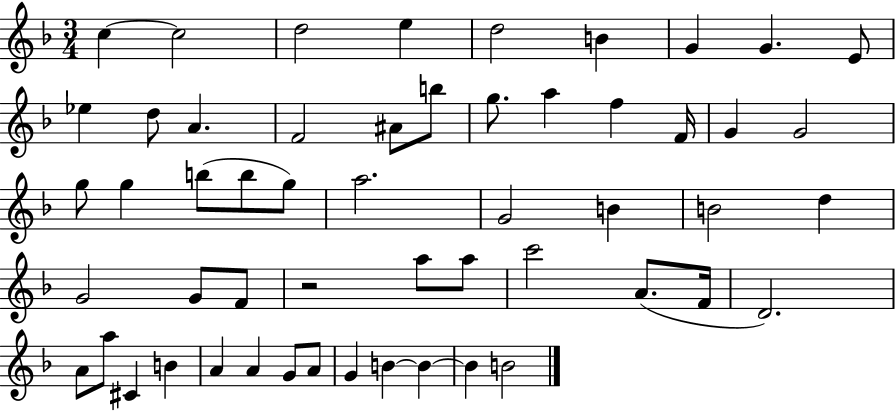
{
  \clef treble
  \numericTimeSignature
  \time 3/4
  \key f \major
  c''4~ c''2 | d''2 e''4 | d''2 b'4 | g'4 g'4. e'8 | \break ees''4 d''8 a'4. | f'2 ais'8 b''8 | g''8. a''4 f''4 f'16 | g'4 g'2 | \break g''8 g''4 b''8( b''8 g''8) | a''2. | g'2 b'4 | b'2 d''4 | \break g'2 g'8 f'8 | r2 a''8 a''8 | c'''2 a'8.( f'16 | d'2.) | \break a'8 a''8 cis'4 b'4 | a'4 a'4 g'8 a'8 | g'4 b'4~ b'4~ | b'4 b'2 | \break \bar "|."
}